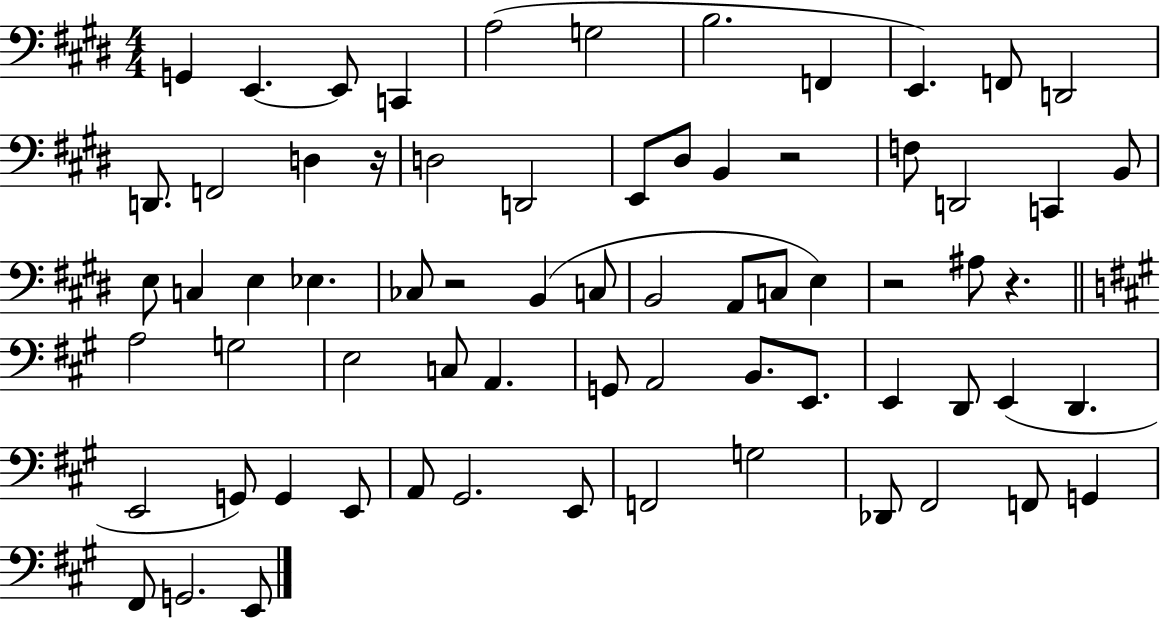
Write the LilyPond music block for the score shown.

{
  \clef bass
  \numericTimeSignature
  \time 4/4
  \key e \major
  g,4 e,4.~ e,8 c,4 | a2( g2 | b2. f,4 | e,4.) f,8 d,2 | \break d,8. f,2 d4 r16 | d2 d,2 | e,8 dis8 b,4 r2 | f8 d,2 c,4 b,8 | \break e8 c4 e4 ees4. | ces8 r2 b,4( c8 | b,2 a,8 c8 e4) | r2 ais8 r4. | \break \bar "||" \break \key a \major a2 g2 | e2 c8 a,4. | g,8 a,2 b,8. e,8. | e,4 d,8 e,4( d,4. | \break e,2 g,8) g,4 e,8 | a,8 gis,2. e,8 | f,2 g2 | des,8 fis,2 f,8 g,4 | \break fis,8 g,2. e,8 | \bar "|."
}